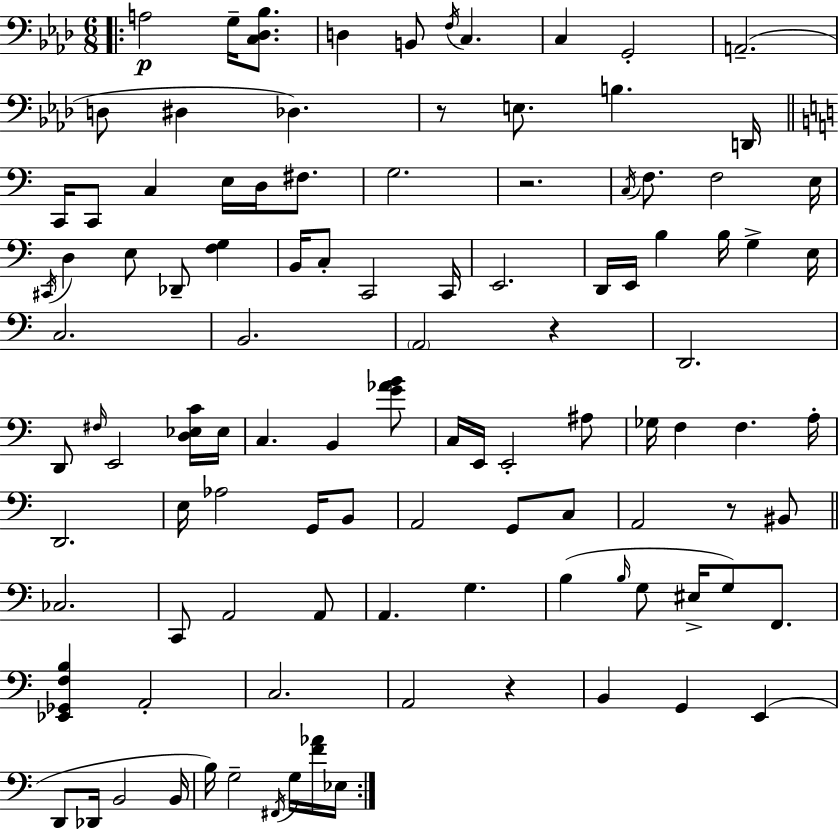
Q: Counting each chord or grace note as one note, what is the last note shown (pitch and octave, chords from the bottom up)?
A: Eb3